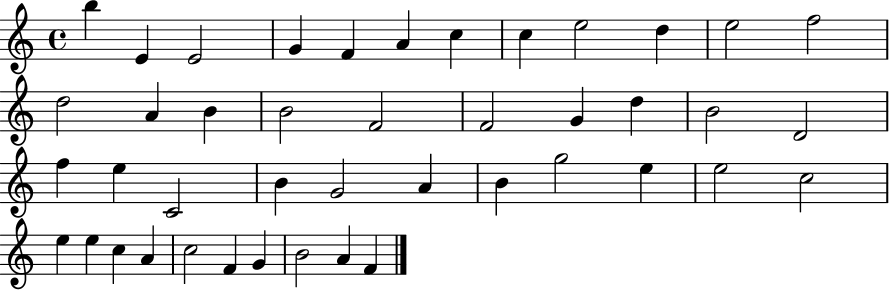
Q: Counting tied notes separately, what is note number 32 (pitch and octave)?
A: E5